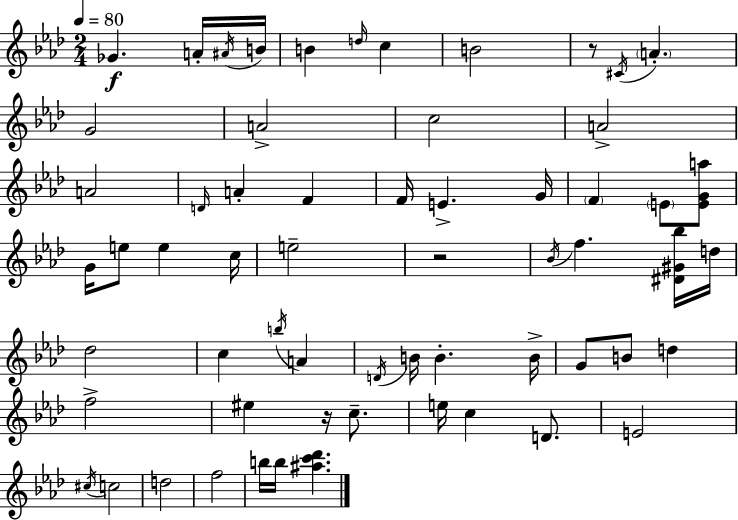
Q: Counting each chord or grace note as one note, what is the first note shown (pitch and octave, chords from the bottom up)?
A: Gb4